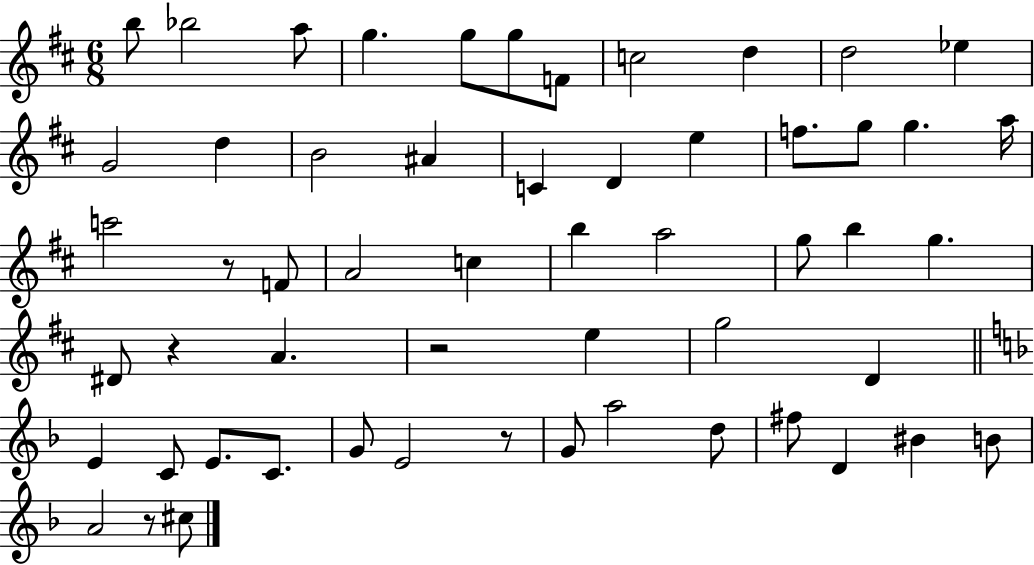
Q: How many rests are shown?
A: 5